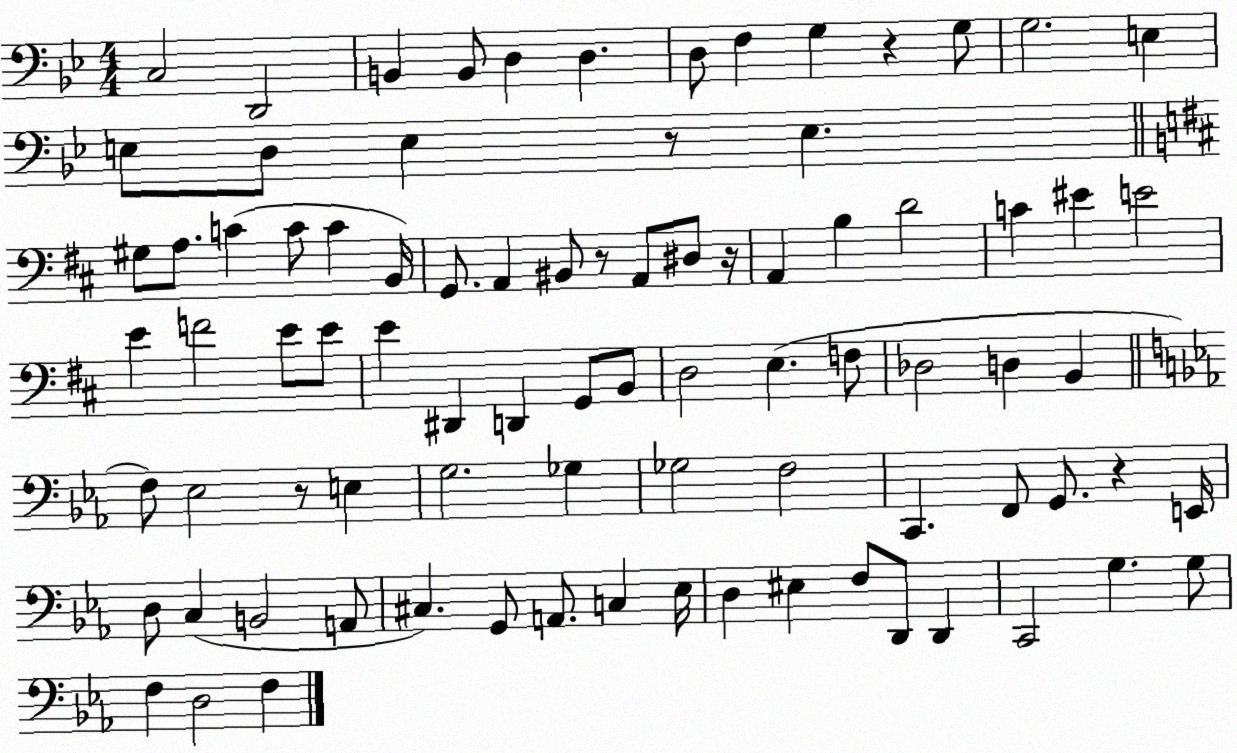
X:1
T:
M:4/4
L:1/8
K:Bb clef=bass
C,4 D,,4 | =B,,2 =B,, D,2 D,3 | D, F,2 G,2 z2 G, | G,6 =E,2 |
=E, D, =E,2 z =E,3 ||
K:D clef=bass
^G, A,3/2 (=C2 =C =C2 B,,/2) | G,,3/2 A,,2 ^B,, z A,, ^D, z/2 | A,,2 B,2 D4 | =C2 ^E2 =E4 |
E2 =F4 E E | E2 ^D,,2 =D,,2 G,, B,, | D,4 (E,3 =F, | _D,4 =D,2 B,,2 ||
K:Eb clef=bass
F,) E,4 z =E,2 | G,6 _G,2 | _G,4 F,4 | C,,3 F,, G,,3/2 z2 =E,,/2 |
D, (C,2 =B,,4 =A,, | ^C,3) G,, =A,,3/2 =C,2 E,/2 | D,2 ^E,2 F, D,, D,,2 | C,,4 G,3 G, |
F,2 D,4 F,2 |]